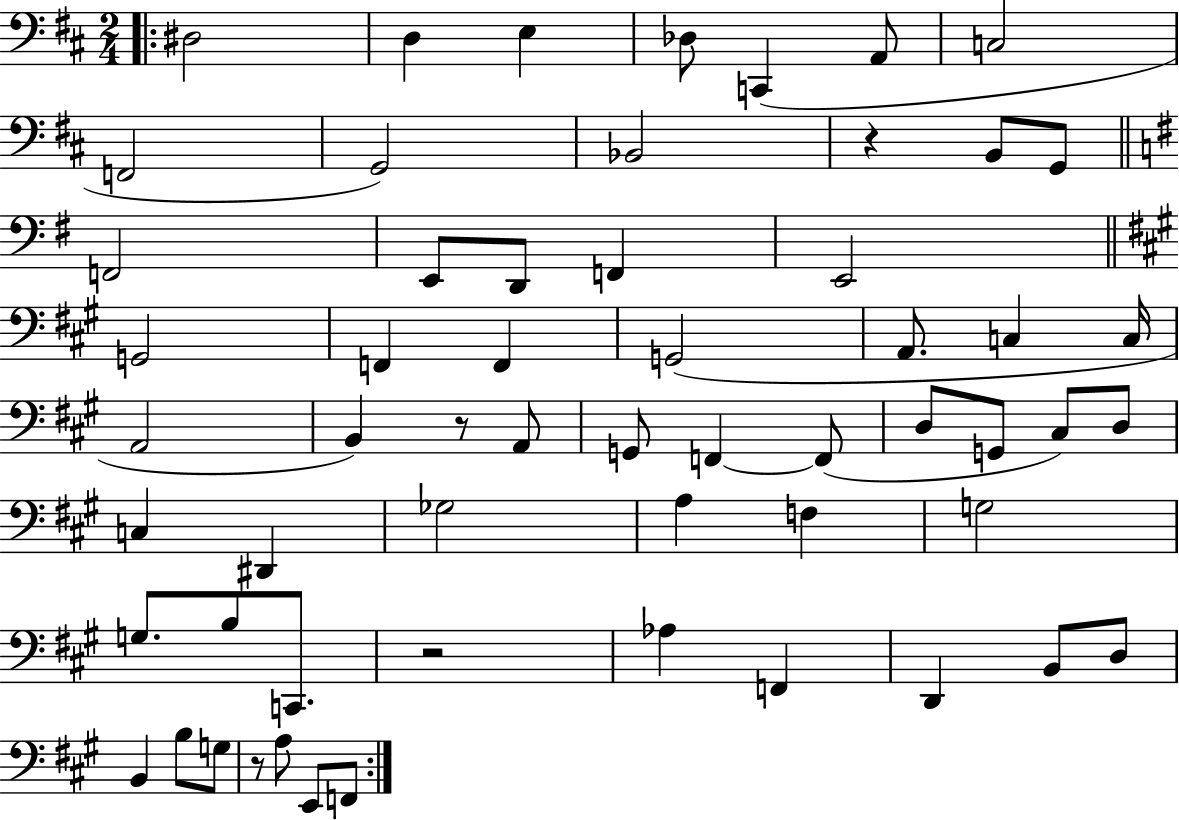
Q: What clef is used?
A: bass